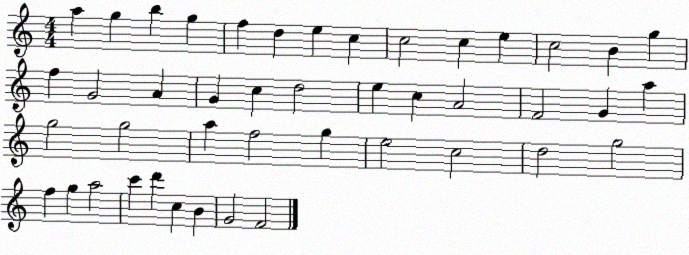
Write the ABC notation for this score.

X:1
T:
M:4/4
L:1/8
K:C
a2 g2 b2 g2 | f2 d2 e2 c2 | c4 c2 e2 | c4 B2 g2 |
f2 G4 A2 | G2 c2 d4 | e2 c2 A4 | F4 G2 a2 |
g4 g4 | a2 f4 g2 | e4 c4 | d4 g4 |
f2 g2 a4 | c'2 d'2 c2 B2 | G4 F4 |]